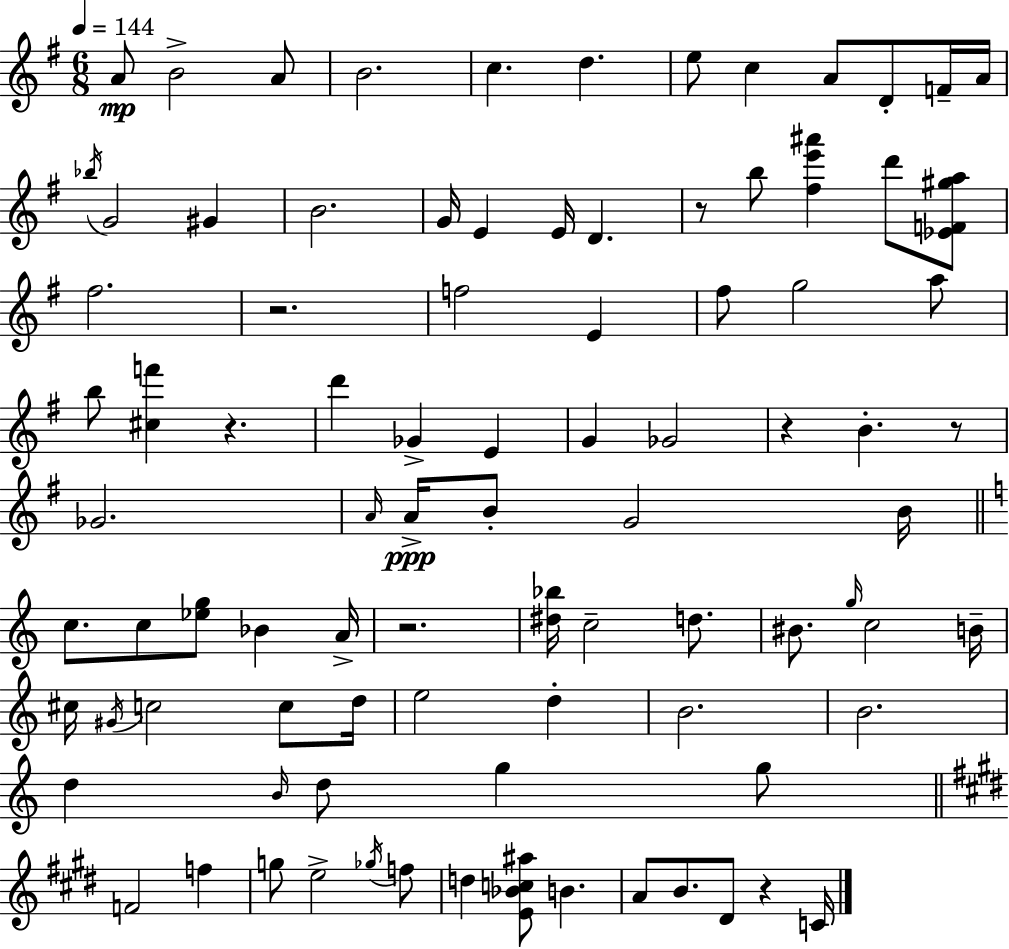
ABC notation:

X:1
T:
M:6/8
L:1/8
Q:1/4=144
K:Em
!mp!A !accent!B4 A | B6 | c3 d3 | e c2 A .D !tenuto!=F/2 A/2 |
{/_b/2} G4 ^G2 | B6 | G/2 E2 E/2 D3 | z b [fe'^a']2 d' [_E=F^g=a] |
f6 | z6 | =f4 E2 | f g4 a |
b [^c=f']2 z3 | d'2 !accent!_G2 E2 | G2 _G4 | z2 .B3 z |
_G6 | {A/2} !ppp!!accent!A/2 .B G4 B/2 ||
K:C
c3/2 c [_eg] _B2 !accent!A/2 | z6 | [^d_b]/2 !tenuto!c4 =d3/2 | ^B3/2 {g/2} c4 !tenuto!=B/2 |
^c/2 {/^G/2} =c4 =c d/2 | e4 .d2 | B6 | B6 |
d2 {B/2} d g2 g ||
K:E
=F4 =f2 | =g !accent!e4 {/_g/2} =f | =d2 [E_B=c^a] =B3 | A B3/2 D z2 =C/2 |]